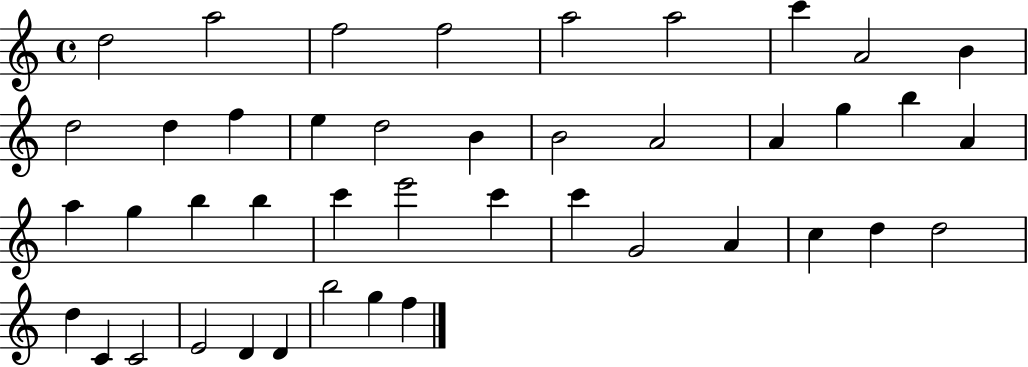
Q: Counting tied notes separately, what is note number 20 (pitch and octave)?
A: B5